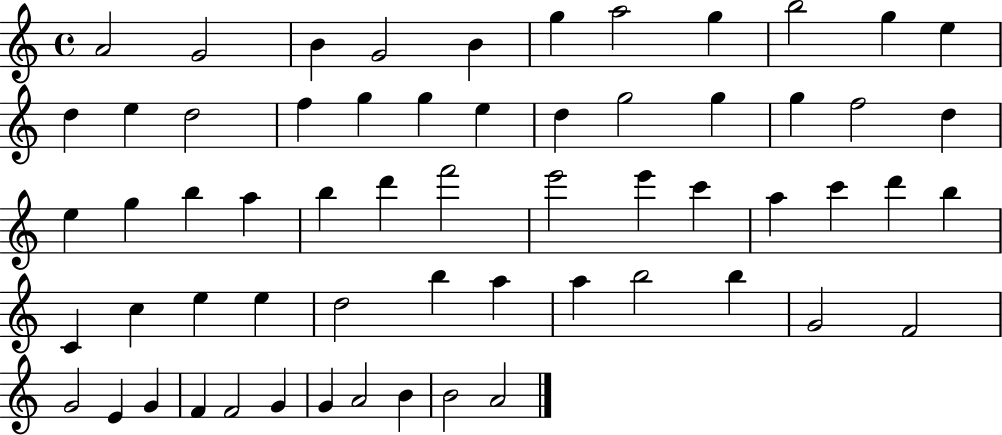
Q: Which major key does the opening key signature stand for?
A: C major